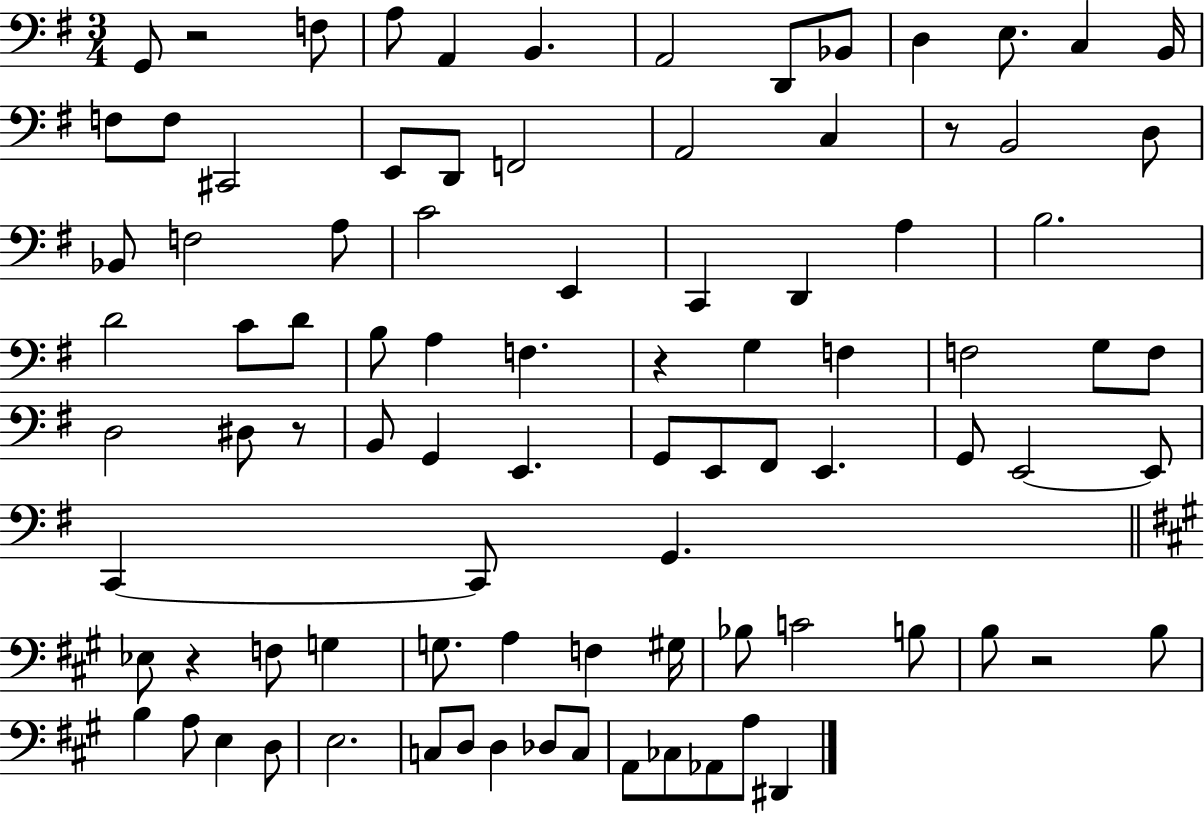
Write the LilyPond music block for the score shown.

{
  \clef bass
  \numericTimeSignature
  \time 3/4
  \key g \major
  g,8 r2 f8 | a8 a,4 b,4. | a,2 d,8 bes,8 | d4 e8. c4 b,16 | \break f8 f8 cis,2 | e,8 d,8 f,2 | a,2 c4 | r8 b,2 d8 | \break bes,8 f2 a8 | c'2 e,4 | c,4 d,4 a4 | b2. | \break d'2 c'8 d'8 | b8 a4 f4. | r4 g4 f4 | f2 g8 f8 | \break d2 dis8 r8 | b,8 g,4 e,4. | g,8 e,8 fis,8 e,4. | g,8 e,2~ e,8 | \break c,4~ c,8 g,4. | \bar "||" \break \key a \major ees8 r4 f8 g4 | g8. a4 f4 gis16 | bes8 c'2 b8 | b8 r2 b8 | \break b4 a8 e4 d8 | e2. | c8 d8 d4 des8 c8 | a,8 ces8 aes,8 a8 dis,4 | \break \bar "|."
}